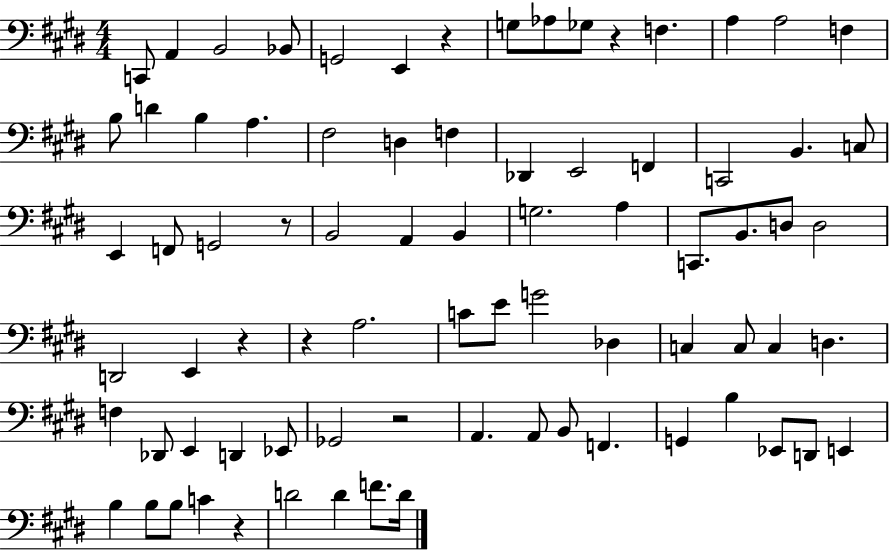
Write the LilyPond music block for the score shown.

{
  \clef bass
  \numericTimeSignature
  \time 4/4
  \key e \major
  c,8 a,4 b,2 bes,8 | g,2 e,4 r4 | g8 aes8 ges8 r4 f4. | a4 a2 f4 | \break b8 d'4 b4 a4. | fis2 d4 f4 | des,4 e,2 f,4 | c,2 b,4. c8 | \break e,4 f,8 g,2 r8 | b,2 a,4 b,4 | g2. a4 | c,8. b,8. d8 d2 | \break d,2 e,4 r4 | r4 a2. | c'8 e'8 g'2 des4 | c4 c8 c4 d4. | \break f4 des,8 e,4 d,4 ees,8 | ges,2 r2 | a,4. a,8 b,8 f,4. | g,4 b4 ees,8 d,8 e,4 | \break b4 b8 b8 c'4 r4 | d'2 d'4 f'8. d'16 | \bar "|."
}